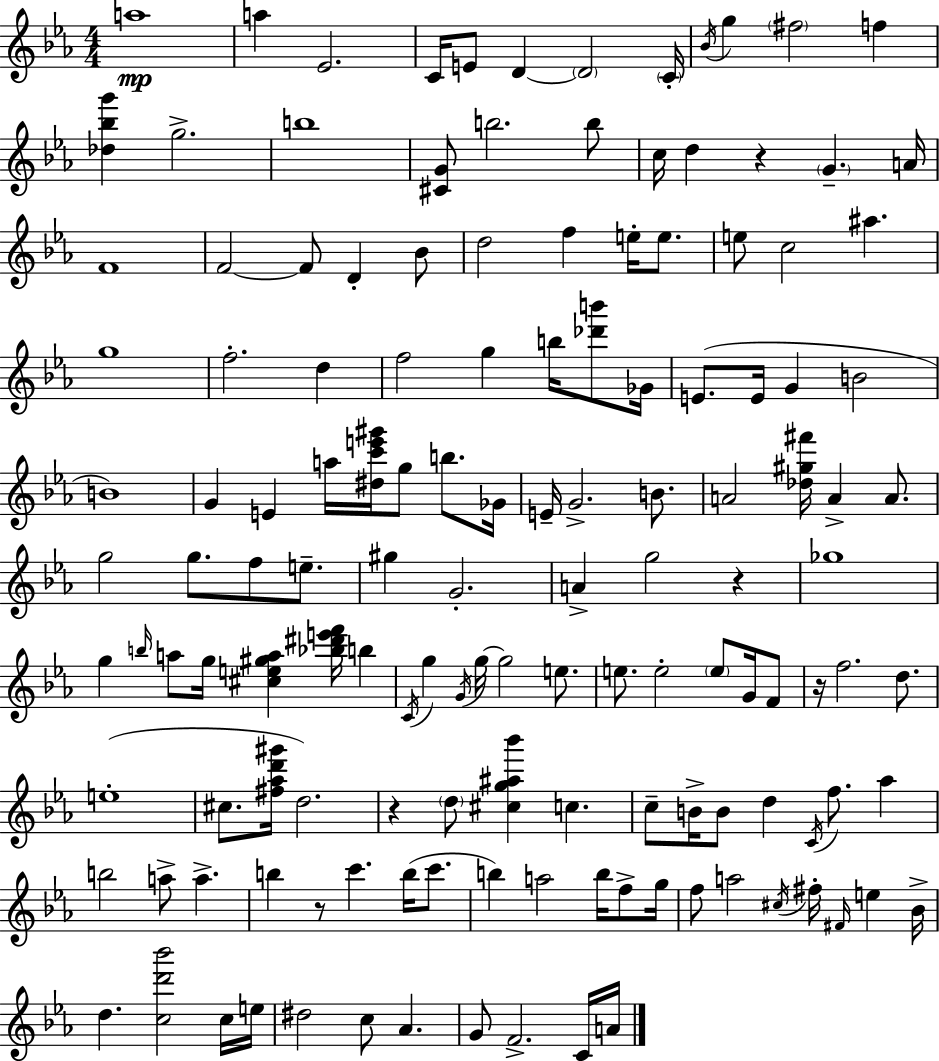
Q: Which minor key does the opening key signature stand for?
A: C minor